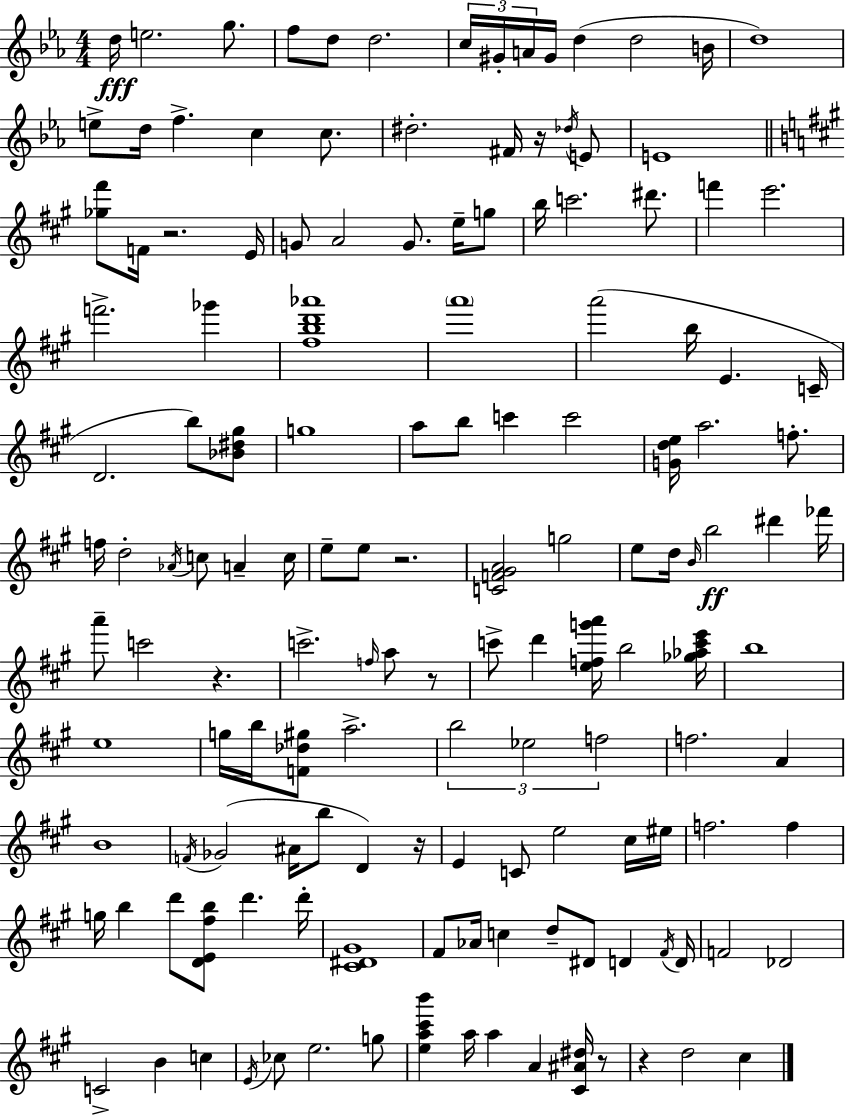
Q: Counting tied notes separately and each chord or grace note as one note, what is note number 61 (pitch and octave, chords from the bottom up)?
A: A4